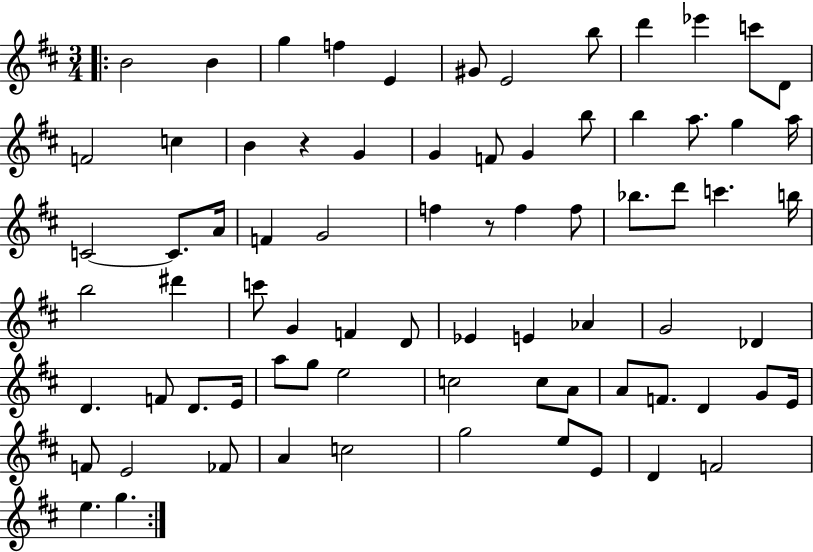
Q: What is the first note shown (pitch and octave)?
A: B4